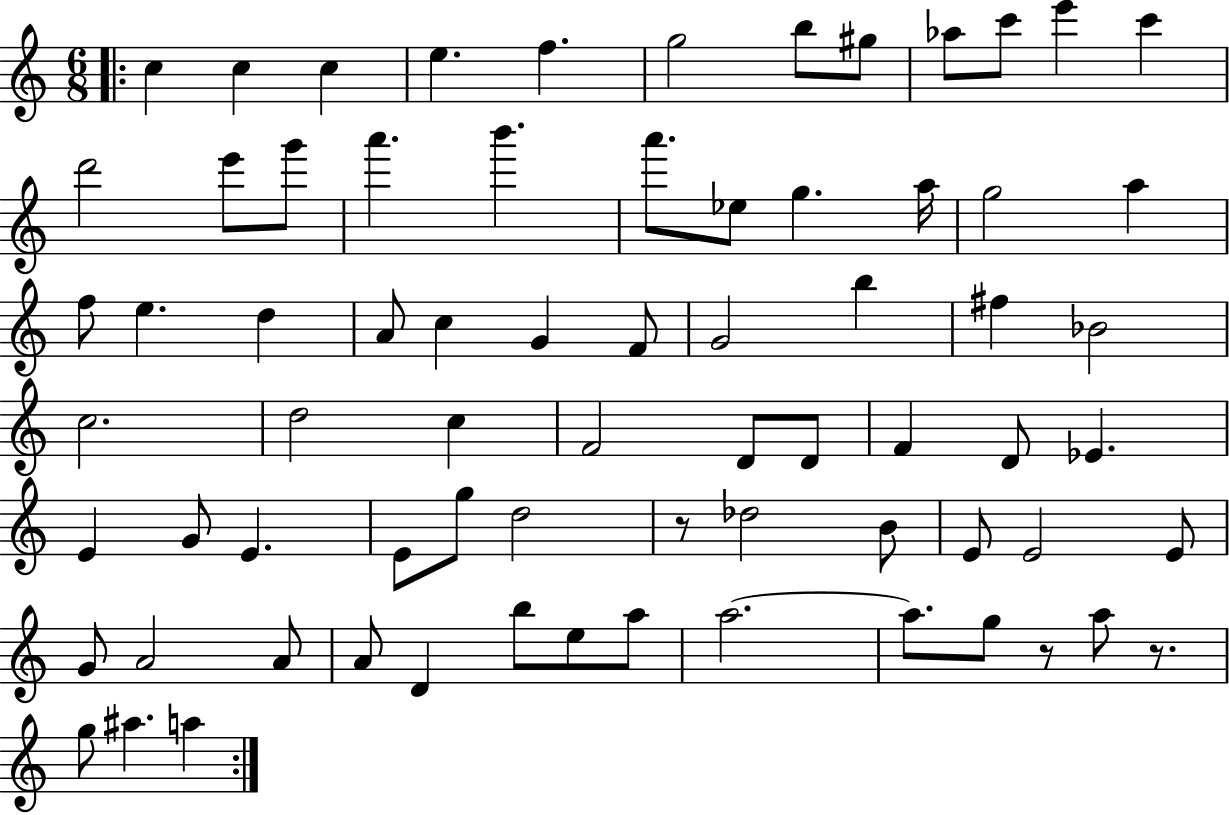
X:1
T:
M:6/8
L:1/8
K:C
|: c2 c2 c2 | e3 f3 | g4 b ^g | _a c' e'2 c'2 |
d'4 e' g' | a'3 b'3 | a'3/2 _e g3 a/2 | g4 a2 |
f e3 d2 | A c2 G2 F | G4 b2 | ^f2 _B4 |
c6 | d4 c2 | F4 D D | F2 D _E3 |
E2 G E3 | E g d4 | z _d4 B | E E4 E |
G A4 A | A D2 b e a | a6- | a3/2 g z a z3/2 |
g ^a3 =a2 :|